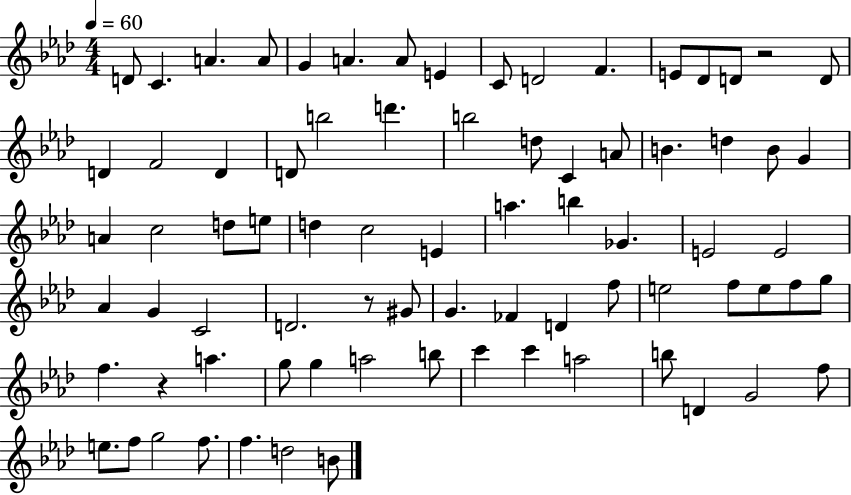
{
  \clef treble
  \numericTimeSignature
  \time 4/4
  \key aes \major
  \tempo 4 = 60
  d'8 c'4. a'4. a'8 | g'4 a'4. a'8 e'4 | c'8 d'2 f'4. | e'8 des'8 d'8 r2 d'8 | \break d'4 f'2 d'4 | d'8 b''2 d'''4. | b''2 d''8 c'4 a'8 | b'4. d''4 b'8 g'4 | \break a'4 c''2 d''8 e''8 | d''4 c''2 e'4 | a''4. b''4 ges'4. | e'2 e'2 | \break aes'4 g'4 c'2 | d'2. r8 gis'8 | g'4. fes'4 d'4 f''8 | e''2 f''8 e''8 f''8 g''8 | \break f''4. r4 a''4. | g''8 g''4 a''2 b''8 | c'''4 c'''4 a''2 | b''8 d'4 g'2 f''8 | \break e''8. f''8 g''2 f''8. | f''4. d''2 b'8 | \bar "|."
}